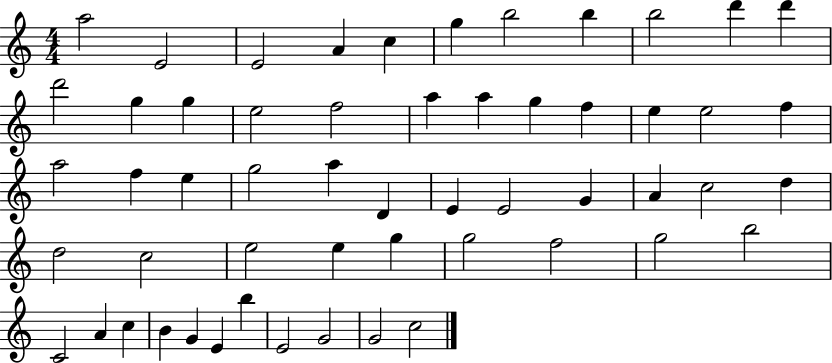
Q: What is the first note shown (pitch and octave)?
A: A5